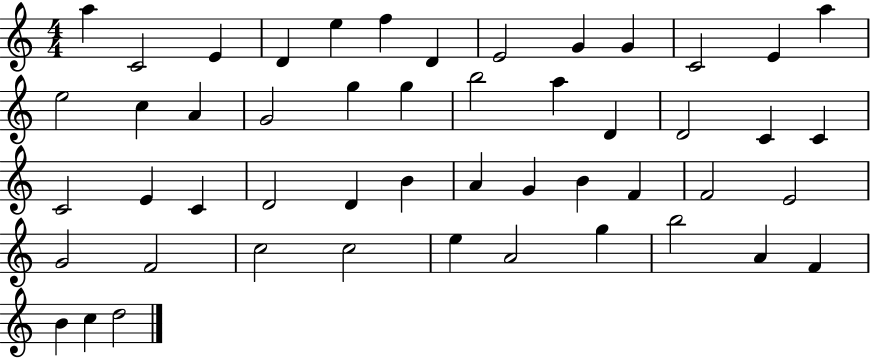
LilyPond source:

{
  \clef treble
  \numericTimeSignature
  \time 4/4
  \key c \major
  a''4 c'2 e'4 | d'4 e''4 f''4 d'4 | e'2 g'4 g'4 | c'2 e'4 a''4 | \break e''2 c''4 a'4 | g'2 g''4 g''4 | b''2 a''4 d'4 | d'2 c'4 c'4 | \break c'2 e'4 c'4 | d'2 d'4 b'4 | a'4 g'4 b'4 f'4 | f'2 e'2 | \break g'2 f'2 | c''2 c''2 | e''4 a'2 g''4 | b''2 a'4 f'4 | \break b'4 c''4 d''2 | \bar "|."
}